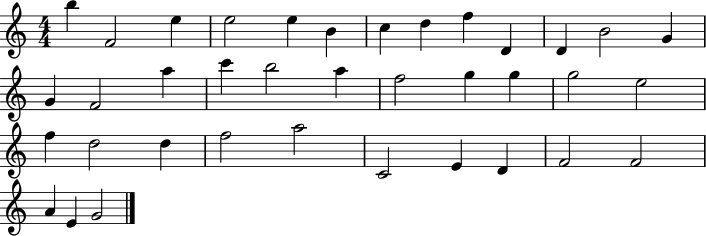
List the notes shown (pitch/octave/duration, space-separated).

B5/q F4/h E5/q E5/h E5/q B4/q C5/q D5/q F5/q D4/q D4/q B4/h G4/q G4/q F4/h A5/q C6/q B5/h A5/q F5/h G5/q G5/q G5/h E5/h F5/q D5/h D5/q F5/h A5/h C4/h E4/q D4/q F4/h F4/h A4/q E4/q G4/h